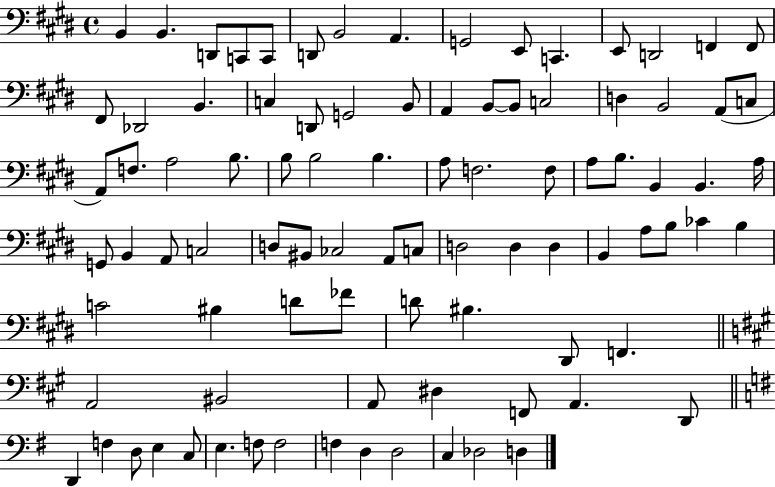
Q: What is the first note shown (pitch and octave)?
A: B2